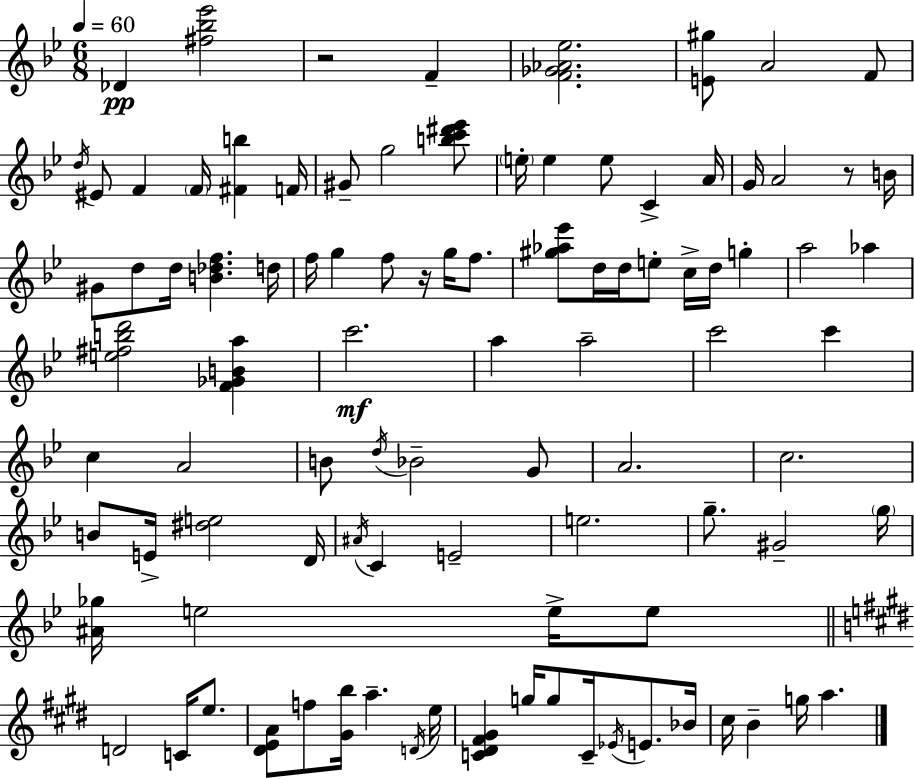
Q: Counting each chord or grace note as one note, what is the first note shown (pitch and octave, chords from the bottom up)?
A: Db4